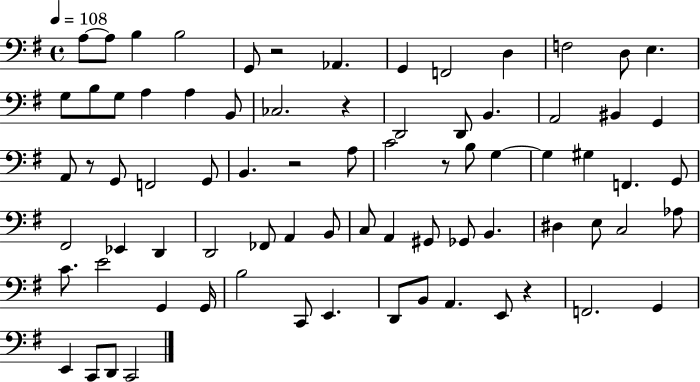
X:1
T:
M:C
L:1/8
Q:1/4=108
K:G clef=bass
A,- A, B,2 B,4 | G,, z4 _A,,3 | G,,2 =F,,4 D,2 | =F,4 D, E,3 |
G, B, G, A,2 A,2 B,, | _C,6 z2 | D,,4 D,, B,,3 | A,,4 ^B,,2 G,,2 |
A,, z G,, =F,,4 G,, | B,,3 z4 A, | C4 z B, G,2- | G,2 ^G,2 =F,,3 =G,, |
F,,4 _E,,2 D,,2 | D,,4 _F,, A,,2 B,, | C, A,,2 ^G,, _G,, B,,3 | ^D,2 E, C,4 _A, |
C3/2 E4 G,,2 G,,/2 | B,4 C,, E,,3 | D,, B,, A,,3 E,, z2 | =F,,6 G,,2 |
E,,2 C,, D,, C,,4 |]